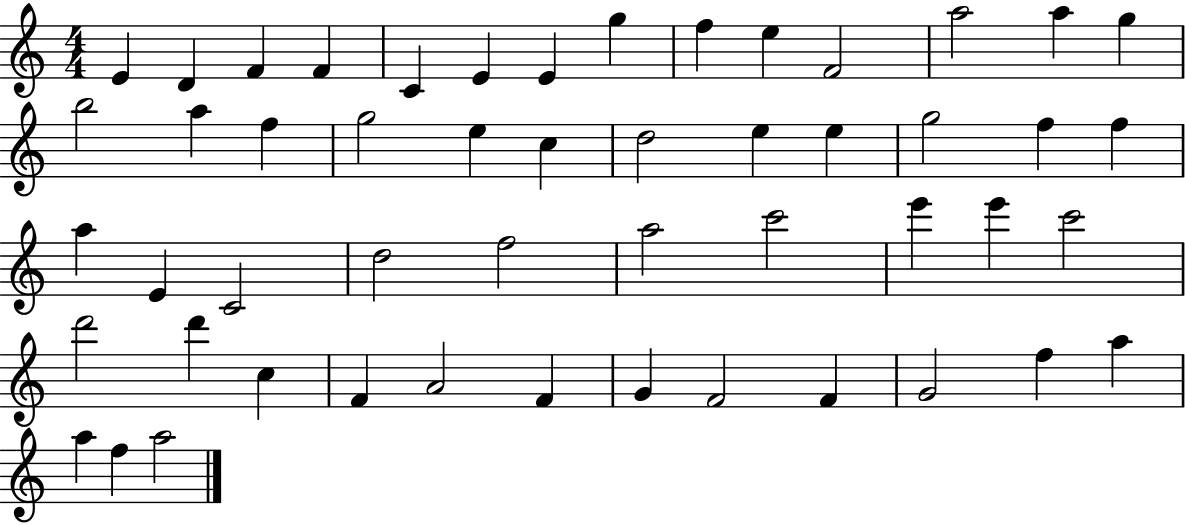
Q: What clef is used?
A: treble